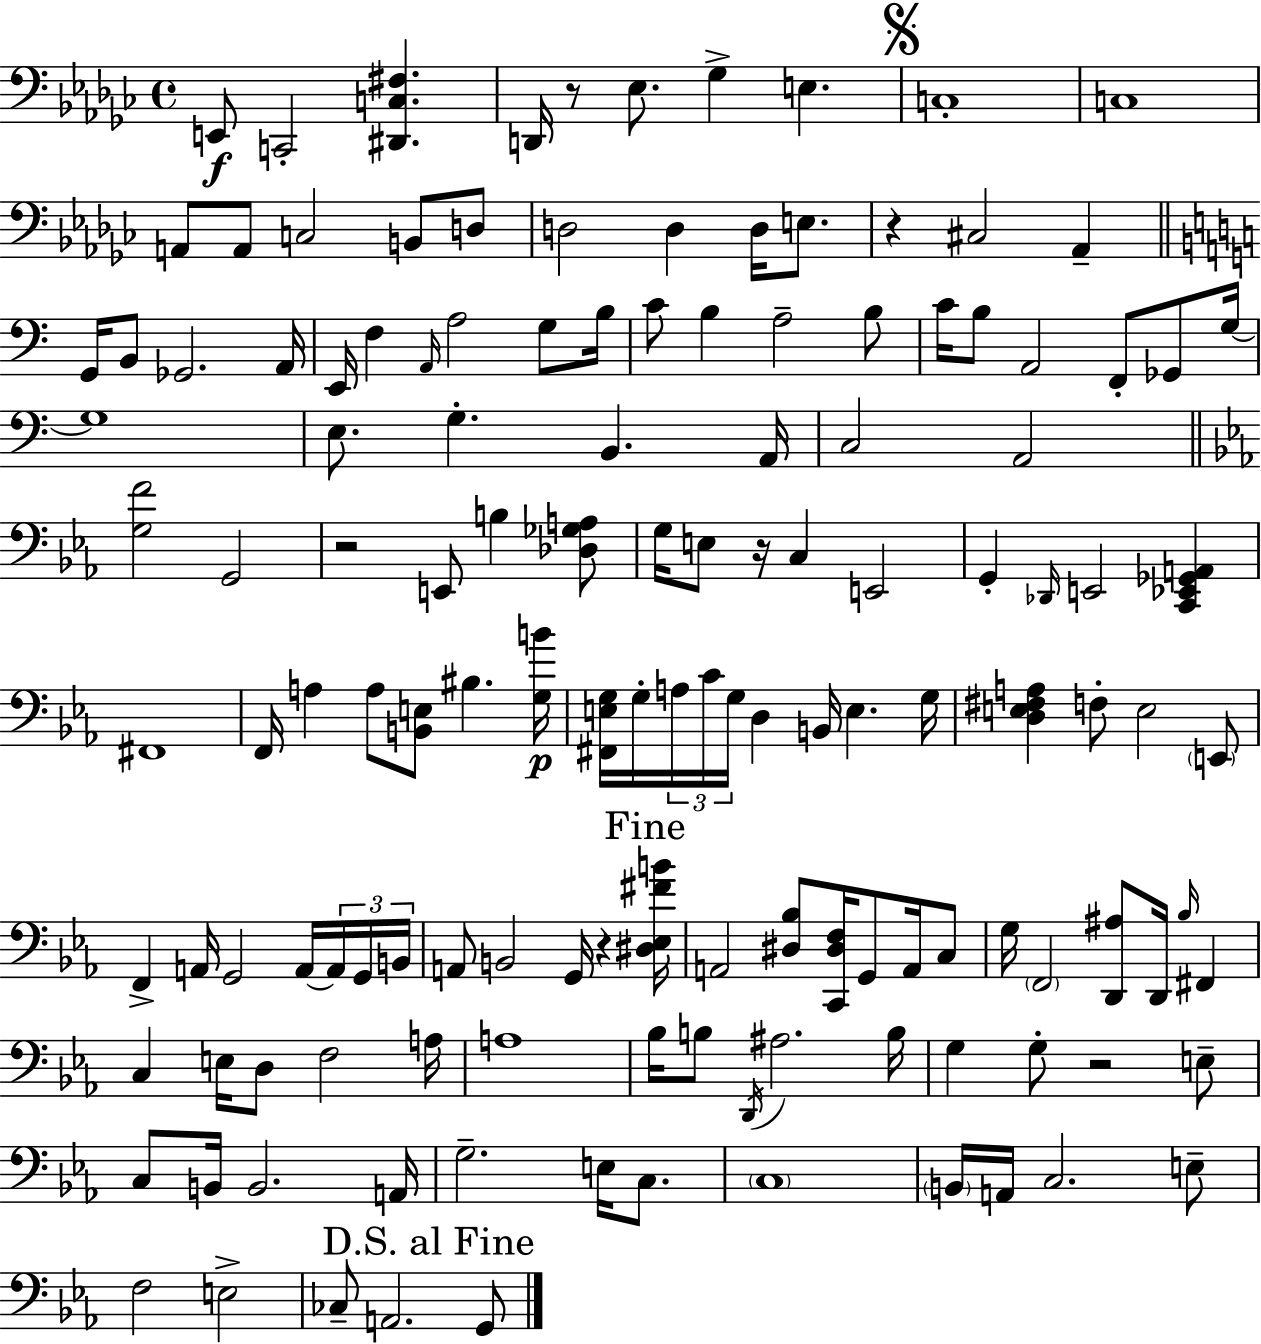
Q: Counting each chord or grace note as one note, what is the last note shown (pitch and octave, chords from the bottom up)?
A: G2